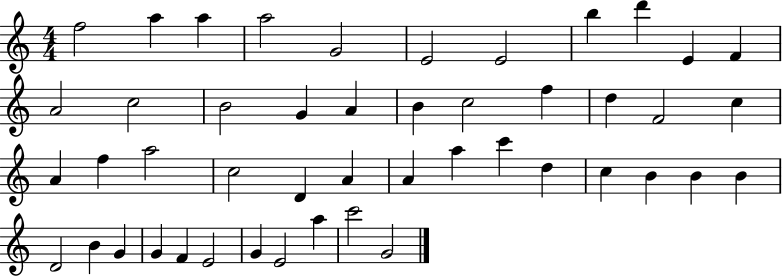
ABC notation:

X:1
T:
M:4/4
L:1/8
K:C
f4 a2 a2 | a4 G4 | E4 E4 | b2 d'2 E2 F2 |
A4 c4 | B4 G2 A2 | B2 c4 f2 | d2 F4 c2 |
A2 f2 a4 | c4 D2 A2 | A2 a2 c'2 d2 | c2 B2 B2 B2 |
D4 B2 G2 | G2 F2 E4 | G2 E4 a2 | c'4 G4 |]